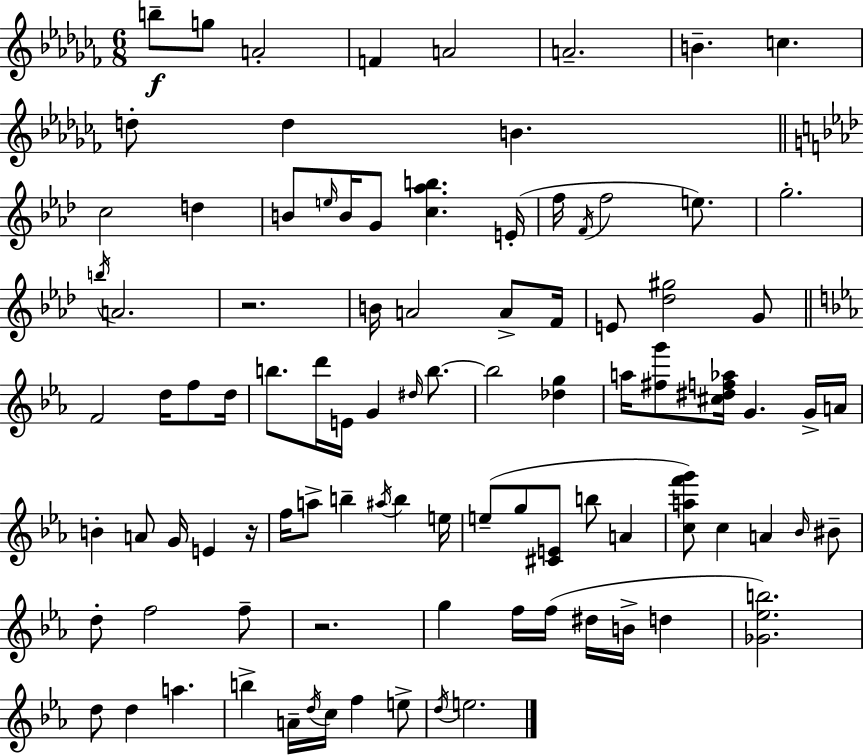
{
  \clef treble
  \numericTimeSignature
  \time 6/8
  \key aes \minor
  b''8--\f g''8 a'2-. | f'4 a'2 | a'2.-- | b'4.-- c''4. | \break d''8-. d''4 b'4. | \bar "||" \break \key f \minor c''2 d''4 | b'8 \grace { e''16 } b'16 g'8 <c'' aes'' b''>4. e'16-.( | f''16 \acciaccatura { f'16 } f''2 e''8.) | g''2.-. | \break \acciaccatura { b''16 } a'2. | r2. | b'16 a'2 a'8-> f'16 | e'8 <des'' gis''>2 g'8 | \break \bar "||" \break \key ees \major f'2 d''16 f''8 d''16 | b''8. d'''16 e'16 g'4 \grace { dis''16 } b''8.~ | b''2 <des'' g''>4 | a''16 <fis'' g'''>8 <cis'' dis'' f'' aes''>16 g'4. g'16-> a'16 | \break b'4-. a'8 g'16 e'4 r16 | f''16 a''8-> b''4-- \acciaccatura { ais''16 } b''4 e''16 | e''8--( g''8 <cis' e'>8 b''8 a'4 | <c'' a'' f''' g'''>8) c''4 a'4 \grace { bes'16 } bis'8-- | \break d''8-. f''2 f''8-- | r2. | g''4 f''16 f''16( dis''16 b'16-> d''4 | <ges' ees'' b''>2.) | \break d''8 d''4 a''4. | b''4-> a'16-- \acciaccatura { d''16 } c''16 f''4 e''8-> | \acciaccatura { d''16 } e''2. | \bar "|."
}